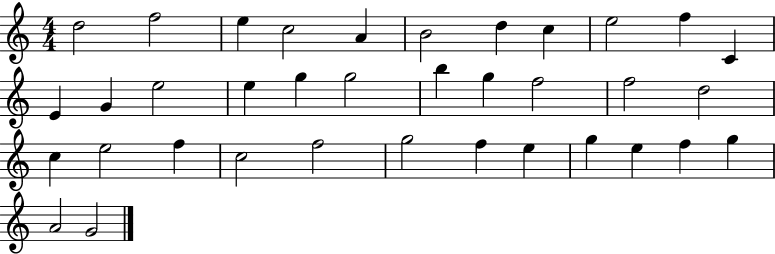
X:1
T:
M:4/4
L:1/8
K:C
d4 f4 | e2 c4 A2 | B4 d2 c2 | e4 f2 C2 |
E2 G2 e4 | e2 g2 g4 | b2 g2 f4 | f4 d4 |
c2 e4 f2 | c4 f4 | g4 f2 e2 | g2 e2 f2 g2 |
A4 G4 |]